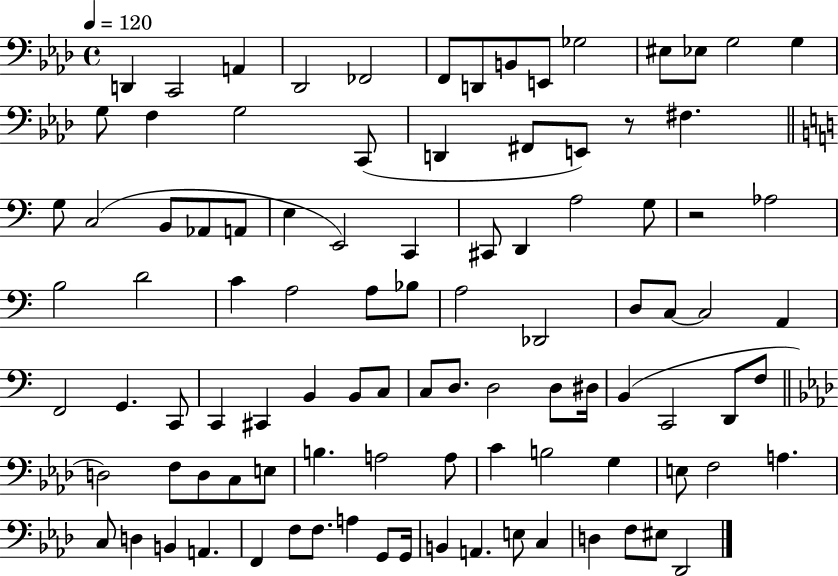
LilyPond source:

{
  \clef bass
  \time 4/4
  \defaultTimeSignature
  \key aes \major
  \tempo 4 = 120
  d,4 c,2 a,4 | des,2 fes,2 | f,8 d,8 b,8 e,8 ges2 | eis8 ees8 g2 g4 | \break g8 f4 g2 c,8( | d,4 fis,8 e,8) r8 fis4. | \bar "||" \break \key c \major g8 c2( b,8 aes,8 a,8 | e4 e,2) c,4 | cis,8 d,4 a2 g8 | r2 aes2 | \break b2 d'2 | c'4 a2 a8 bes8 | a2 des,2 | d8 c8~ c2 a,4 | \break f,2 g,4. c,8 | c,4 cis,4 b,4 b,8 c8 | c8 d8. d2 d8 dis16 | b,4( c,2 d,8 f8 | \break \bar "||" \break \key aes \major d2) f8 d8 c8 e8 | b4. a2 a8 | c'4 b2 g4 | e8 f2 a4. | \break c8 d4 b,4 a,4. | f,4 f8 f8. a4 g,8 g,16 | b,4 a,4. e8 c4 | d4 f8 eis8 des,2 | \break \bar "|."
}